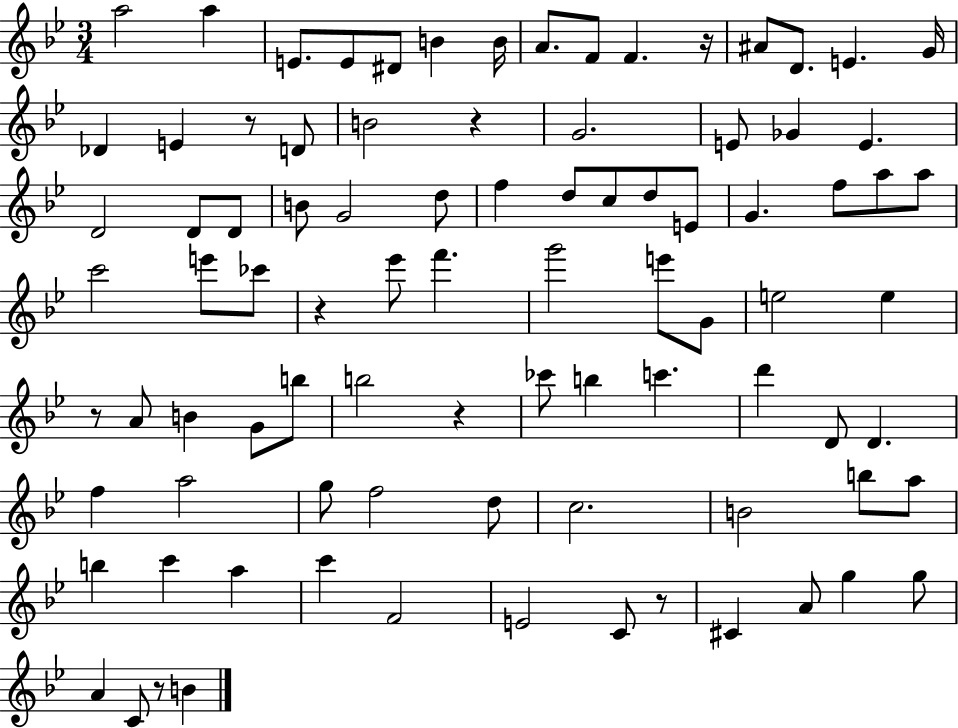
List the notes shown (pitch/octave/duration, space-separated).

A5/h A5/q E4/e. E4/e D#4/e B4/q B4/s A4/e. F4/e F4/q. R/s A#4/e D4/e. E4/q. G4/s Db4/q E4/q R/e D4/e B4/h R/q G4/h. E4/e Gb4/q E4/q. D4/h D4/e D4/e B4/e G4/h D5/e F5/q D5/e C5/e D5/e E4/e G4/q. F5/e A5/e A5/e C6/h E6/e Cb6/e R/q Eb6/e F6/q. G6/h E6/e G4/e E5/h E5/q R/e A4/e B4/q G4/e B5/e B5/h R/q Cb6/e B5/q C6/q. D6/q D4/e D4/q. F5/q A5/h G5/e F5/h D5/e C5/h. B4/h B5/e A5/e B5/q C6/q A5/q C6/q F4/h E4/h C4/e R/e C#4/q A4/e G5/q G5/e A4/q C4/e R/e B4/q